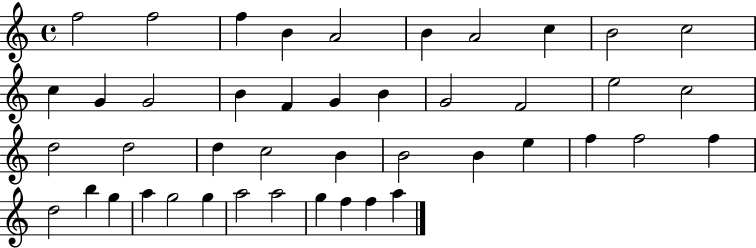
X:1
T:
M:C
L:1/8
K:C
f4 f4 | f2 B2 A4 | B2 A4 c2 | B4 c4 |
c2 G2 G4 | B2 F2 G2 B2 | G4 F4 | e4 c4 |
d4 d4 | d2 c4 B2 | B4 B2 e2 | f2 f4 f2 |
d4 b2 g2 | a2 g4 g2 | a4 a4 | g2 f2 f2 a2 |]